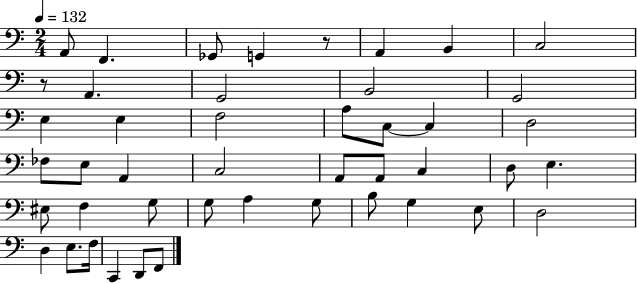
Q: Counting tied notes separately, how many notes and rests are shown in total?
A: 45